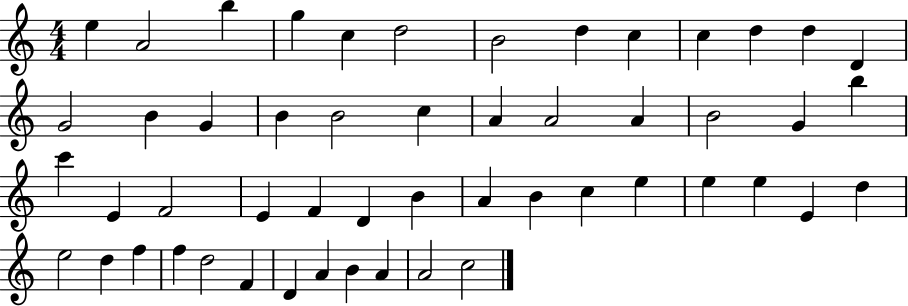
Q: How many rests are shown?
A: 0